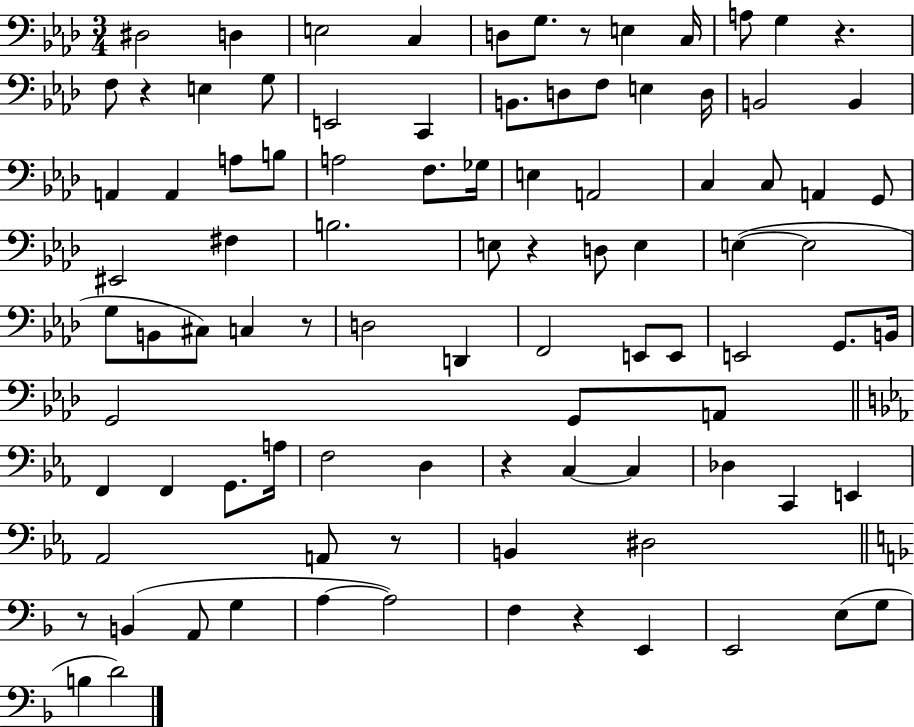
{
  \clef bass
  \numericTimeSignature
  \time 3/4
  \key aes \major
  dis2 d4 | e2 c4 | d8 g8. r8 e4 c16 | a8 g4 r4. | \break f8 r4 e4 g8 | e,2 c,4 | b,8. d8 f8 e4 d16 | b,2 b,4 | \break a,4 a,4 a8 b8 | a2 f8. ges16 | e4 a,2 | c4 c8 a,4 g,8 | \break eis,2 fis4 | b2. | e8 r4 d8 e4 | e4~( e2 | \break g8 b,8 cis8) c4 r8 | d2 d,4 | f,2 e,8 e,8 | e,2 g,8. b,16 | \break g,2 g,8 a,8 | \bar "||" \break \key c \minor f,4 f,4 g,8. a16 | f2 d4 | r4 c4~ c4 | des4 c,4 e,4 | \break aes,2 a,8 r8 | b,4 dis2 | \bar "||" \break \key f \major r8 b,4( a,8 g4 | a4~ a2) | f4 r4 e,4 | e,2 e8( g8 | \break b4 d'2) | \bar "|."
}